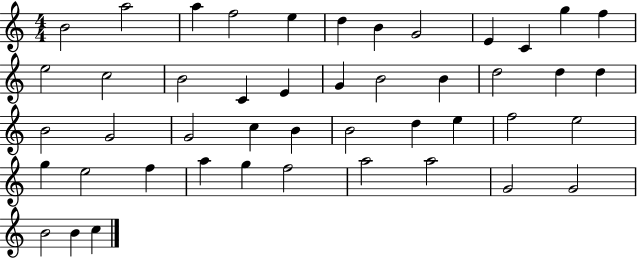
X:1
T:
M:4/4
L:1/8
K:C
B4 a4 | a2 f4 e2 | d2 B2 G4 | E2 C2 g2 f2 |
e4 c4 | B4 C2 E2 | G2 B4 B2 | d4 d2 d2 |
B4 G4 | G4 c2 B2 | B4 d2 e2 | f4 e4 |
g2 e4 f2 | a2 g2 f4 | a4 a4 | G4 G4 |
B4 B2 c2 |]